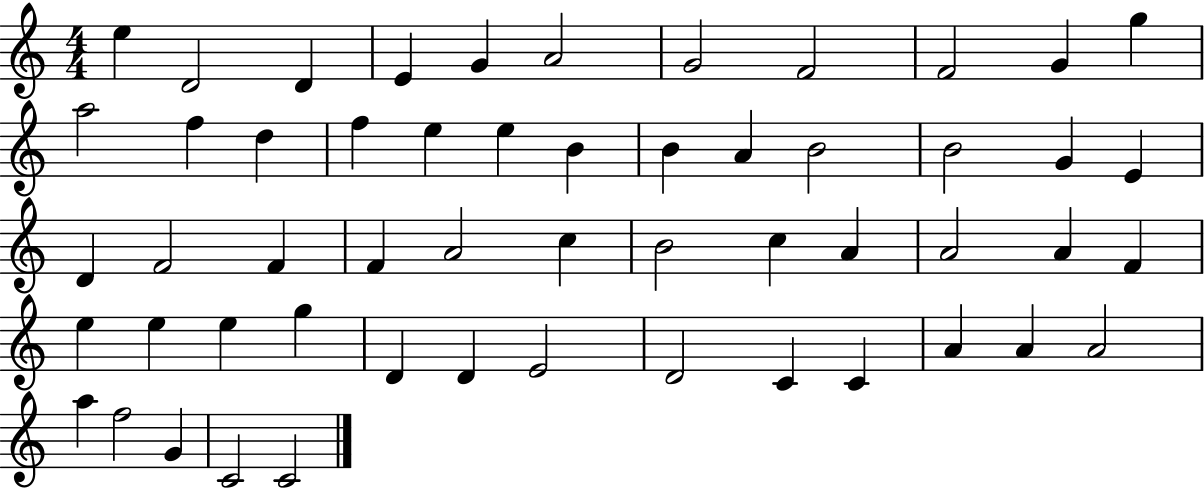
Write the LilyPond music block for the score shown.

{
  \clef treble
  \numericTimeSignature
  \time 4/4
  \key c \major
  e''4 d'2 d'4 | e'4 g'4 a'2 | g'2 f'2 | f'2 g'4 g''4 | \break a''2 f''4 d''4 | f''4 e''4 e''4 b'4 | b'4 a'4 b'2 | b'2 g'4 e'4 | \break d'4 f'2 f'4 | f'4 a'2 c''4 | b'2 c''4 a'4 | a'2 a'4 f'4 | \break e''4 e''4 e''4 g''4 | d'4 d'4 e'2 | d'2 c'4 c'4 | a'4 a'4 a'2 | \break a''4 f''2 g'4 | c'2 c'2 | \bar "|."
}